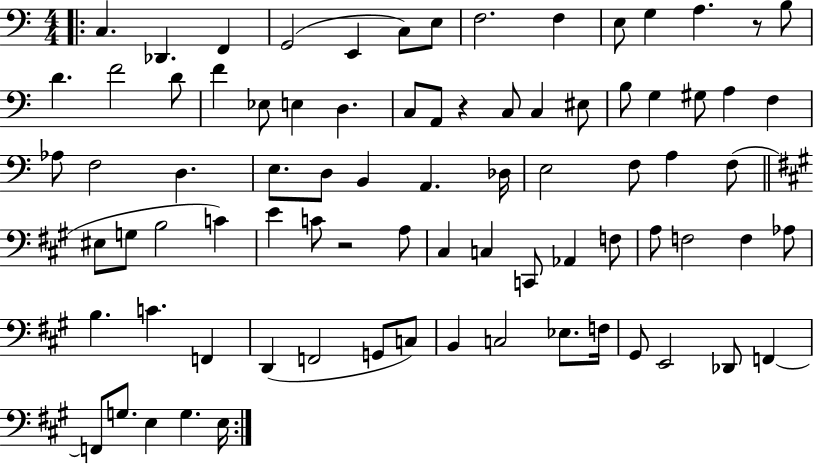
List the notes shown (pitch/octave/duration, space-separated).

C3/q. Db2/q. F2/q G2/h E2/q C3/e E3/e F3/h. F3/q E3/e G3/q A3/q. R/e B3/e D4/q. F4/h D4/e F4/q Eb3/e E3/q D3/q. C3/e A2/e R/q C3/e C3/q E#3/e B3/e G3/q G#3/e A3/q F3/q Ab3/e F3/h D3/q. E3/e. D3/e B2/q A2/q. Db3/s E3/h F3/e A3/q F3/e E#3/e G3/e B3/h C4/q E4/q C4/e R/h A3/e C#3/q C3/q C2/e Ab2/q F3/e A3/e F3/h F3/q Ab3/e B3/q. C4/q. F2/q D2/q F2/h G2/e C3/e B2/q C3/h Eb3/e. F3/s G#2/e E2/h Db2/e F2/q F2/e G3/e. E3/q G3/q. E3/s